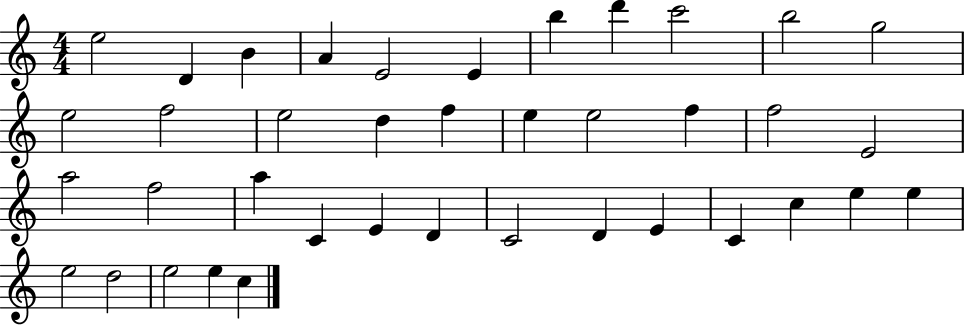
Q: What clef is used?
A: treble